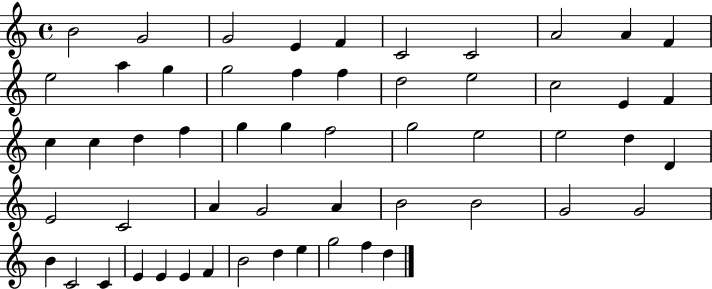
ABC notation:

X:1
T:
M:C
L:1/8
K:C
B4 G4 | G4 E2 F2 | C4 C4 | A4 A2 F2 |
e4 a2 g2 | g4 f2 f2 | d4 e4 | c4 E2 F2 |
c2 c2 d2 f2 | g2 g2 f4 | g4 e4 | e4 d2 D2 |
E4 C4 | A2 G4 A2 | B4 B4 | G4 G4 |
B2 C4 C2 | E2 E2 E2 F2 | B4 d2 e2 | g4 f2 d2 |]